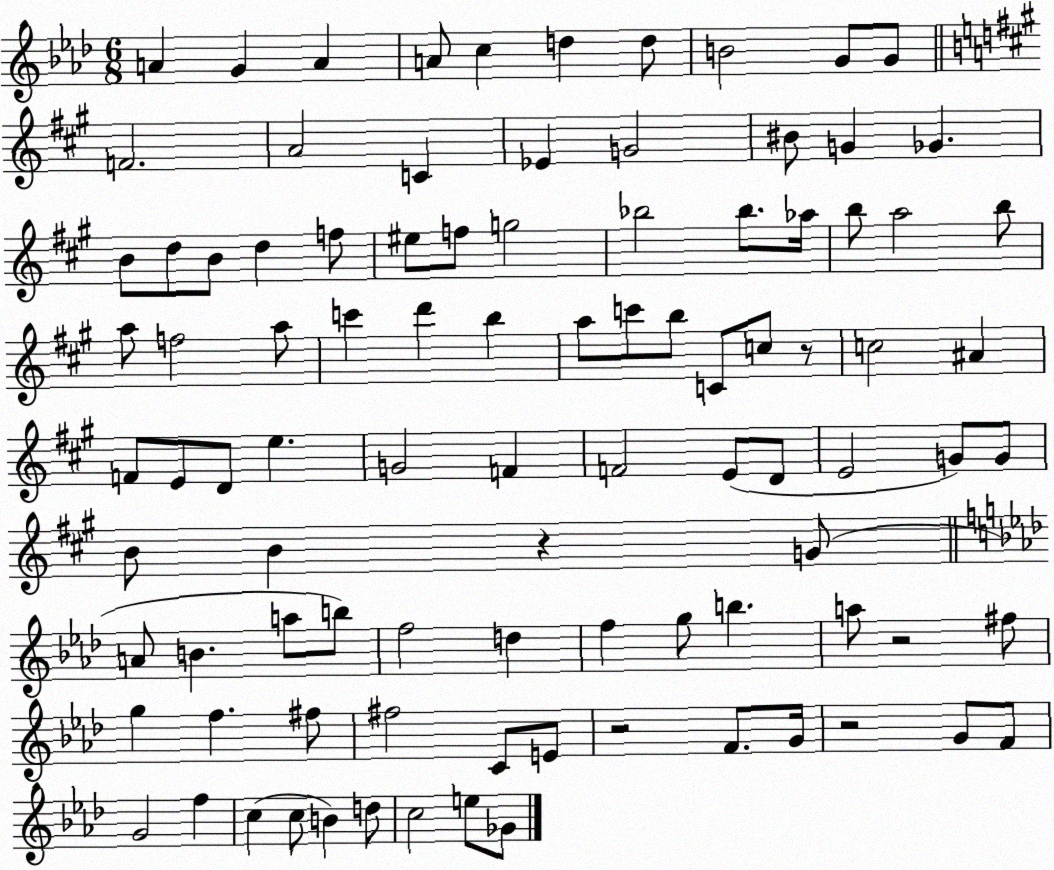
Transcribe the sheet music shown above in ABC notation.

X:1
T:
M:6/8
L:1/8
K:Ab
=A2 G2 =A2 | =A c2 =d2 =d | =B4 G G ||
K:A
=F6 | A4 =C2 | _E2 =G4 | ^B =G2 _G3 |
B d B d2 =f | ^e =f =g4 | _b4 _b3/2 _a/2 | b a4 b |
a =f4 a | =c'2 d'2 b2 | a =c' b =C =c z | =c4 ^A2 |
=F E D e3 | =G4 =F2 | =F4 (E D | E4 =G) =G |
B B2 z2 (=G ||
K:Ab
=A =B3 =a =b) | f4 =d2 | f2 g =b3 | =a z4 ^f |
g2 f3 ^f | ^f4 C =E | z4 F3/2 G/2 | z4 G F |
G4 f2 | (c2 c =B2) =d | c4 =e _G |]